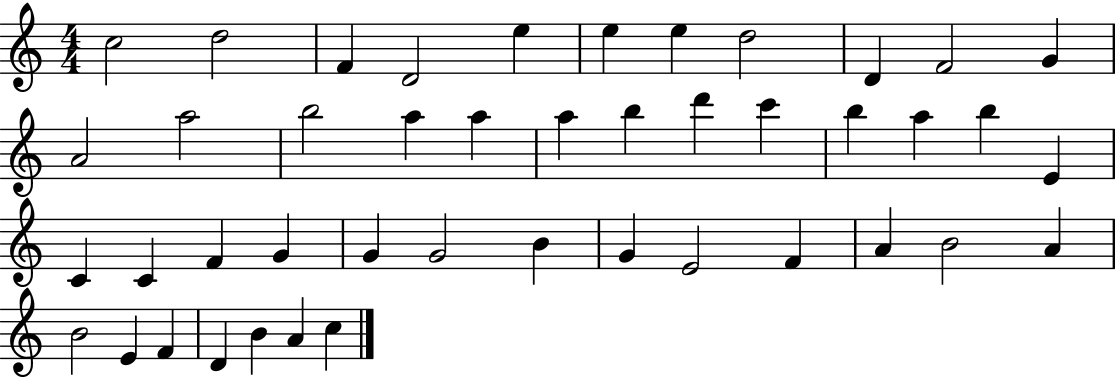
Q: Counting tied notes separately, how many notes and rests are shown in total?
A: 44